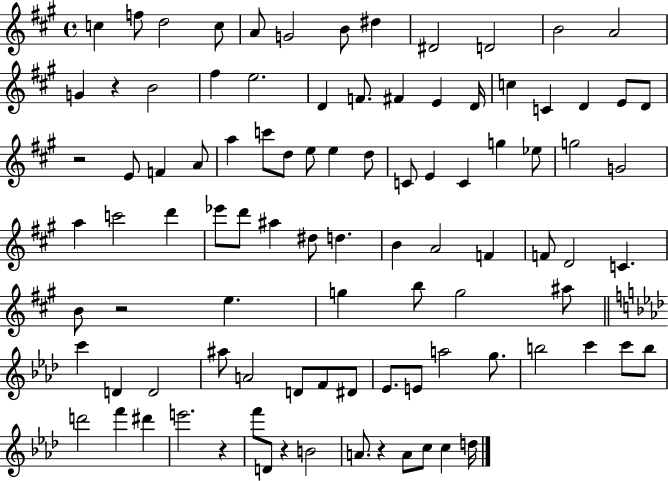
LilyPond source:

{
  \clef treble
  \time 4/4
  \defaultTimeSignature
  \key a \major
  c''4 f''8 d''2 c''8 | a'8 g'2 b'8 dis''4 | dis'2 d'2 | b'2 a'2 | \break g'4 r4 b'2 | fis''4 e''2. | d'4 f'8. fis'4 e'4 d'16 | c''4 c'4 d'4 e'8 d'8 | \break r2 e'8 f'4 a'8 | a''4 c'''8 d''8 e''8 e''4 d''8 | c'8 e'4 c'4 g''4 ees''8 | g''2 g'2 | \break a''4 c'''2 d'''4 | ees'''8 d'''8 ais''4 dis''8 d''4. | b'4 a'2 f'4 | f'8 d'2 c'4. | \break b'8 r2 e''4. | g''4 b''8 g''2 ais''8 | \bar "||" \break \key aes \major c'''4 d'4 d'2 | ais''8 a'2 d'8 f'8 dis'8 | ees'8. e'8 a''2 g''8. | b''2 c'''4 c'''8 b''8 | \break d'''2 f'''4 dis'''4 | e'''2. r4 | f'''8 d'8 r4 b'2 | a'8. r4 a'8 c''8 c''4 d''16 | \break \bar "|."
}